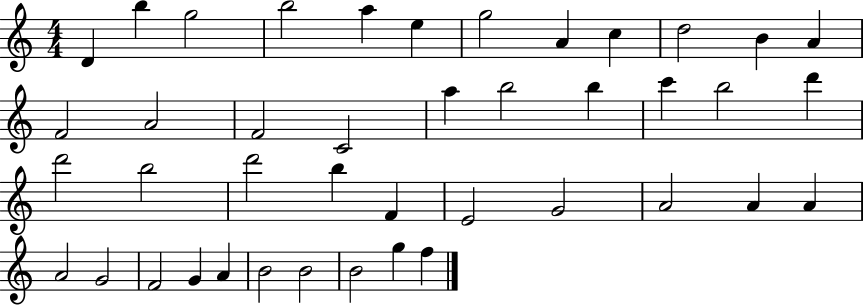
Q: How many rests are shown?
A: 0